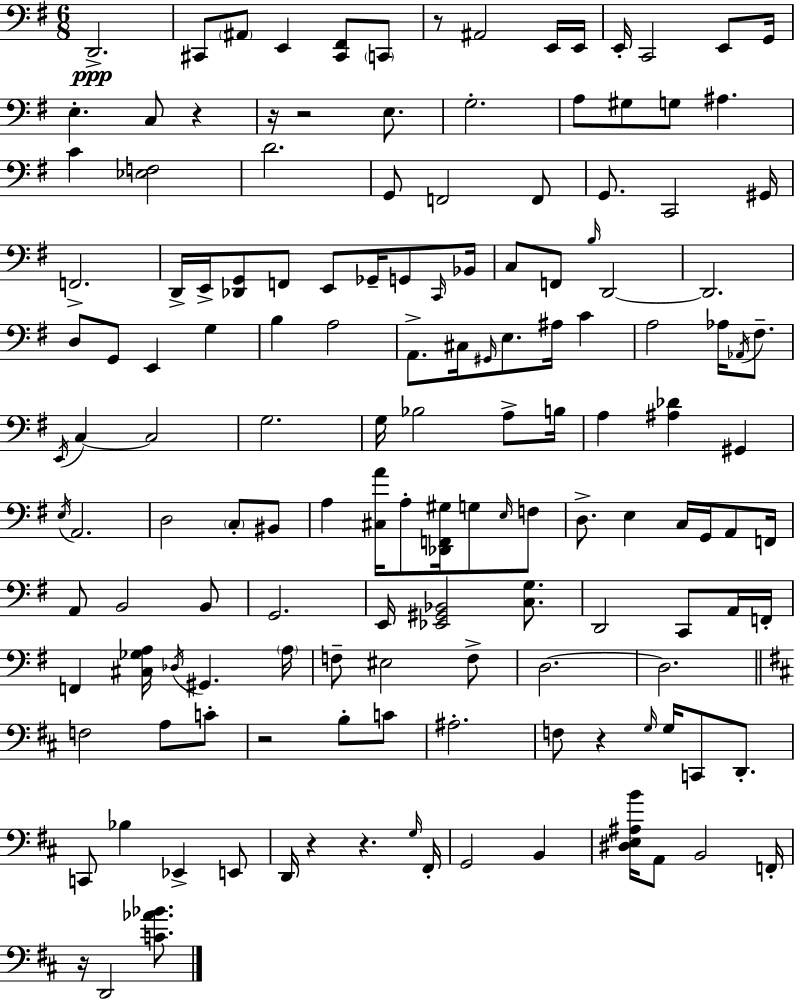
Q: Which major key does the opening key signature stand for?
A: G major